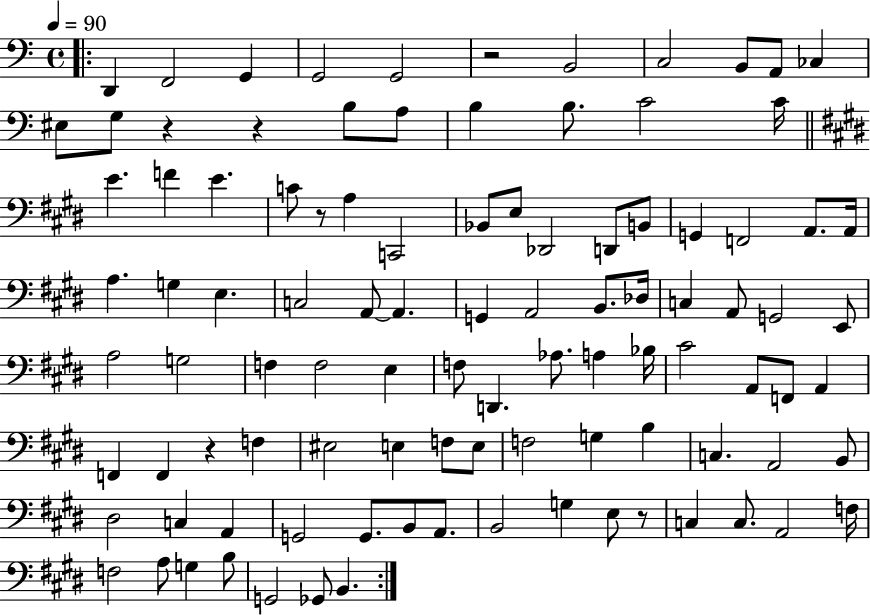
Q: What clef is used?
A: bass